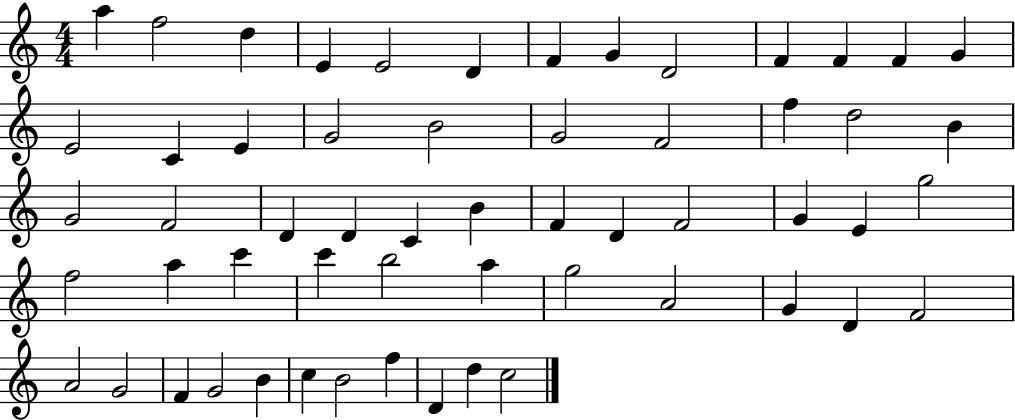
{
  \clef treble
  \numericTimeSignature
  \time 4/4
  \key c \major
  a''4 f''2 d''4 | e'4 e'2 d'4 | f'4 g'4 d'2 | f'4 f'4 f'4 g'4 | \break e'2 c'4 e'4 | g'2 b'2 | g'2 f'2 | f''4 d''2 b'4 | \break g'2 f'2 | d'4 d'4 c'4 b'4 | f'4 d'4 f'2 | g'4 e'4 g''2 | \break f''2 a''4 c'''4 | c'''4 b''2 a''4 | g''2 a'2 | g'4 d'4 f'2 | \break a'2 g'2 | f'4 g'2 b'4 | c''4 b'2 f''4 | d'4 d''4 c''2 | \break \bar "|."
}